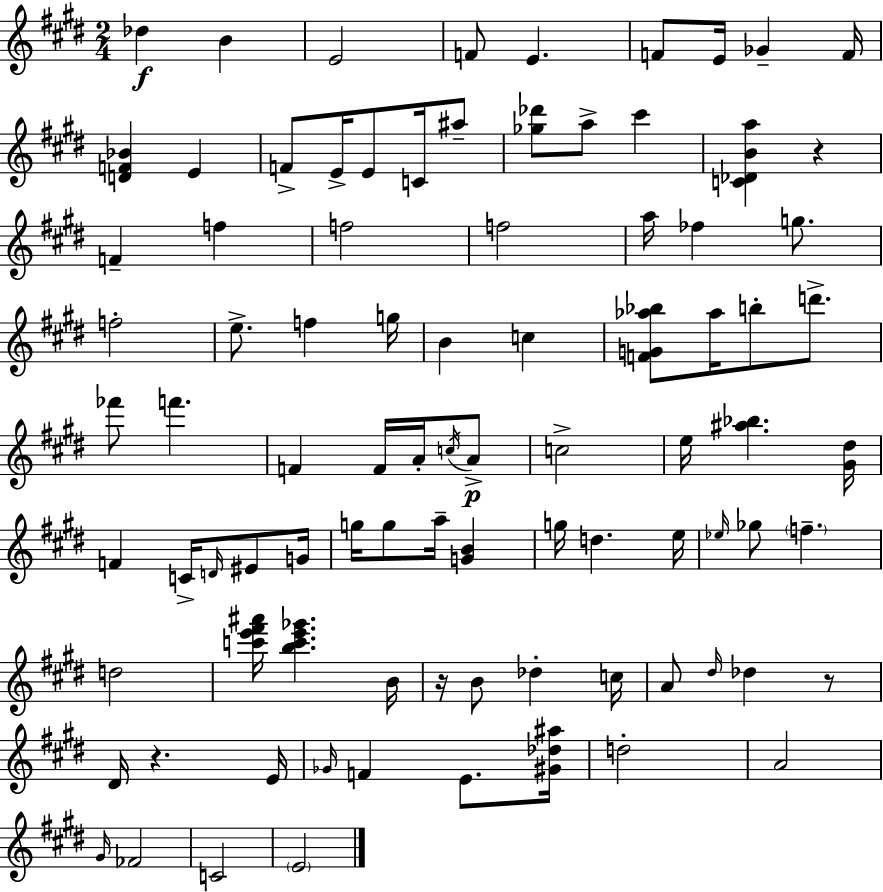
Db5/q B4/q E4/h F4/e E4/q. F4/e E4/s Gb4/q F4/s [D4,F4,Bb4]/q E4/q F4/e E4/s E4/e C4/s A#5/e [Gb5,Db6]/e A5/e C#6/q [C4,Db4,B4,A5]/q R/q F4/q F5/q F5/h F5/h A5/s Fb5/q G5/e. F5/h E5/e. F5/q G5/s B4/q C5/q [F4,G4,Ab5,Bb5]/e Ab5/s B5/e D6/e. Fb6/e F6/q. F4/q F4/s A4/s {C5/s} A4/e C5/h E5/s [A#5,Bb5]/q. [G#4,D#5]/s F4/q C4/s {D4/s} E#4/e G4/s G5/s G5/e A5/s [G4,B4]/q G5/s D5/q. E5/s {Eb5/s} Gb5/e F5/q. D5/h [C6,E6,F#6,A#6]/s [B5,C6,E6,Gb6]/q. B4/s R/s B4/e Db5/q C5/s A4/e {D#5/s} Db5/q R/e D#4/s R/q. E4/s {Gb4/s} F4/q E4/e. [G#4,Db5,A#5]/s D5/h A4/h {G#4/s} Fb4/h C4/h E4/h